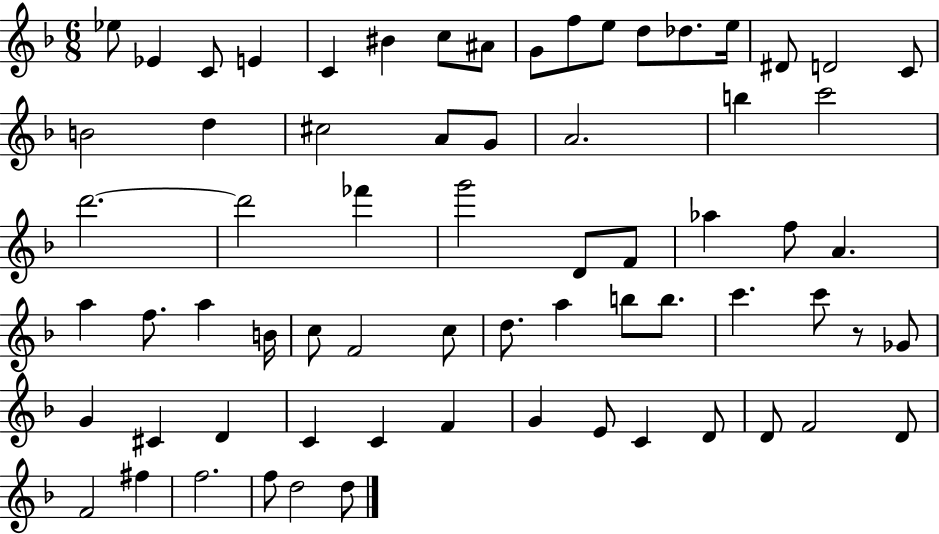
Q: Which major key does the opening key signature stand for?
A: F major